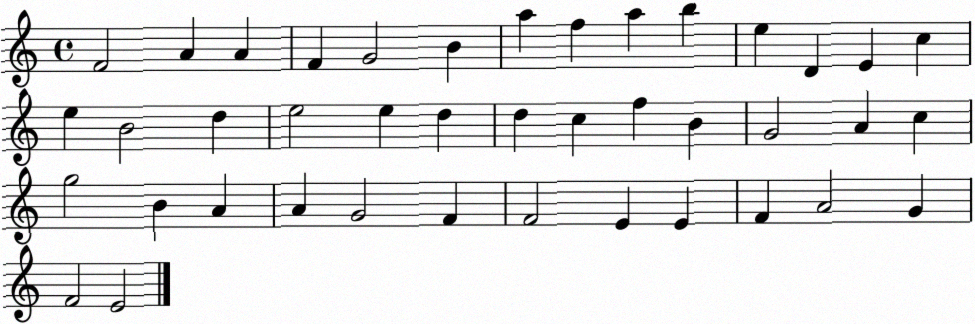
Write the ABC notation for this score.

X:1
T:
M:C
L:1/8
K:C
F4 A2 A2 | F2 G4 B2 | a2 f2 a2 b2 | e2 D2 E2 c2 |
e2 B4 d2 | e4 e2 d2 | d2 c2 f2 B2 | G4 A2 c2 |
g4 B2 A2 | A2 G4 F2 | F4 E2 E2 | F2 A4 G2 |
F4 E4 |]